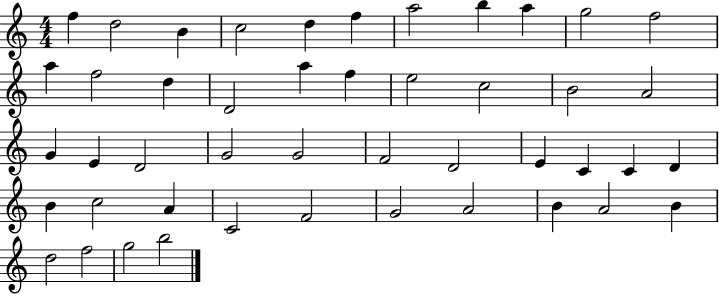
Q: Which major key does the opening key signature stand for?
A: C major